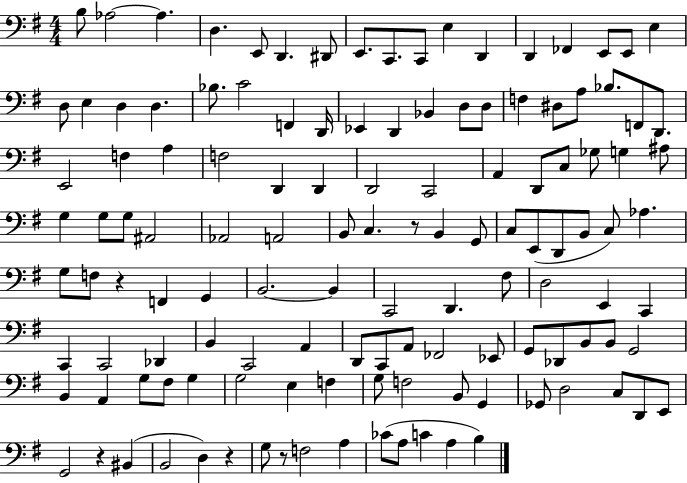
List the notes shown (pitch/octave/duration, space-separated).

B3/e Ab3/h Ab3/q. D3/q. E2/e D2/q. D#2/e E2/e. C2/e. C2/e E3/q D2/q D2/q Fb2/q E2/e E2/e E3/q D3/e E3/q D3/q D3/q. Bb3/e. C4/h F2/q D2/s Eb2/q D2/q Bb2/q D3/e D3/e F3/q D#3/e A3/e Bb3/e. F2/e D2/e. E2/h F3/q A3/q F3/h D2/q D2/q D2/h C2/h A2/q D2/e C3/e Gb3/e G3/q A#3/e G3/q G3/e G3/e A#2/h Ab2/h A2/h B2/e C3/q. R/e B2/q G2/e C3/e E2/e D2/e B2/e C3/e Ab3/q. G3/e F3/e R/q F2/q G2/q B2/h. B2/q C2/h D2/q. F#3/e D3/h E2/q C2/q C2/q C2/h Db2/q B2/q C2/h A2/q D2/e C2/e A2/e Fb2/h Eb2/e G2/e Db2/e B2/e B2/e G2/h B2/q A2/q G3/e F#3/e G3/q G3/h E3/q F3/q G3/e F3/h B2/e G2/q Gb2/e D3/h C3/e D2/e E2/e G2/h R/q B#2/q B2/h D3/q R/q G3/e R/e F3/h A3/q Cb4/e A3/e C4/q A3/q B3/q